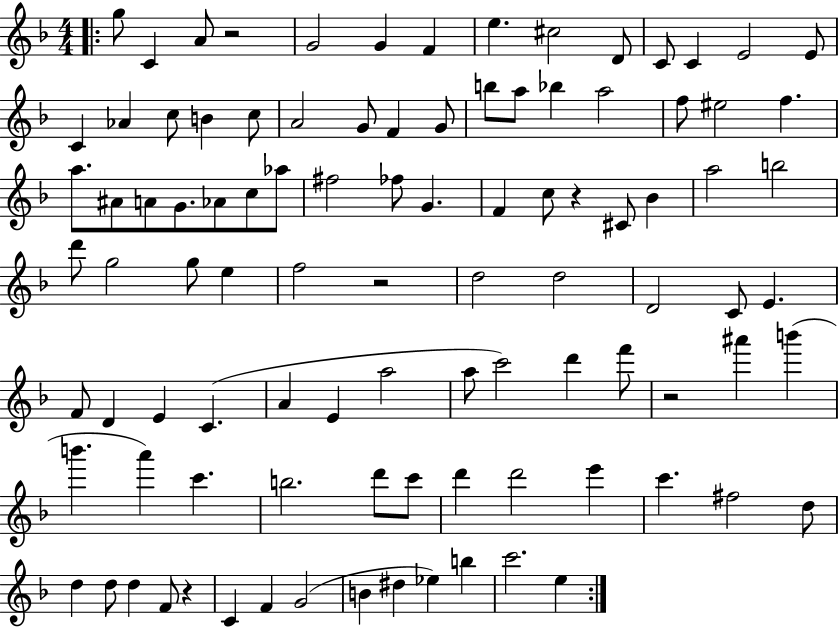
{
  \clef treble
  \numericTimeSignature
  \time 4/4
  \key f \major
  \repeat volta 2 { \bar ".|:" g''8 c'4 a'8 r2 | g'2 g'4 f'4 | e''4. cis''2 d'8 | c'8 c'4 e'2 e'8 | \break c'4 aes'4 c''8 b'4 c''8 | a'2 g'8 f'4 g'8 | b''8 a''8 bes''4 a''2 | f''8 eis''2 f''4. | \break a''8. ais'8 a'8 g'8. aes'8 c''8 aes''8 | fis''2 fes''8 g'4. | f'4 c''8 r4 cis'8 bes'4 | a''2 b''2 | \break d'''8 g''2 g''8 e''4 | f''2 r2 | d''2 d''2 | d'2 c'8 e'4. | \break f'8 d'4 e'4 c'4.( | a'4 e'4 a''2 | a''8 c'''2) d'''4 f'''8 | r2 ais'''4 b'''4( | \break b'''4. a'''4) c'''4. | b''2. d'''8 c'''8 | d'''4 d'''2 e'''4 | c'''4. fis''2 d''8 | \break d''4 d''8 d''4 f'8 r4 | c'4 f'4 g'2( | b'4 dis''4 ees''4) b''4 | c'''2. e''4 | \break }
}